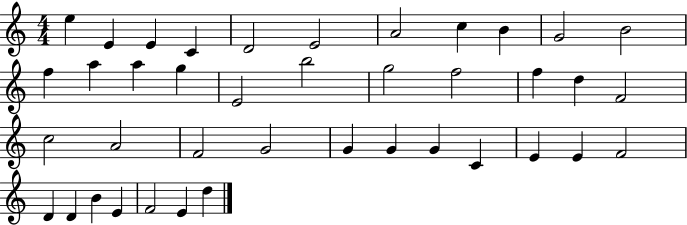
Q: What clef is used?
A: treble